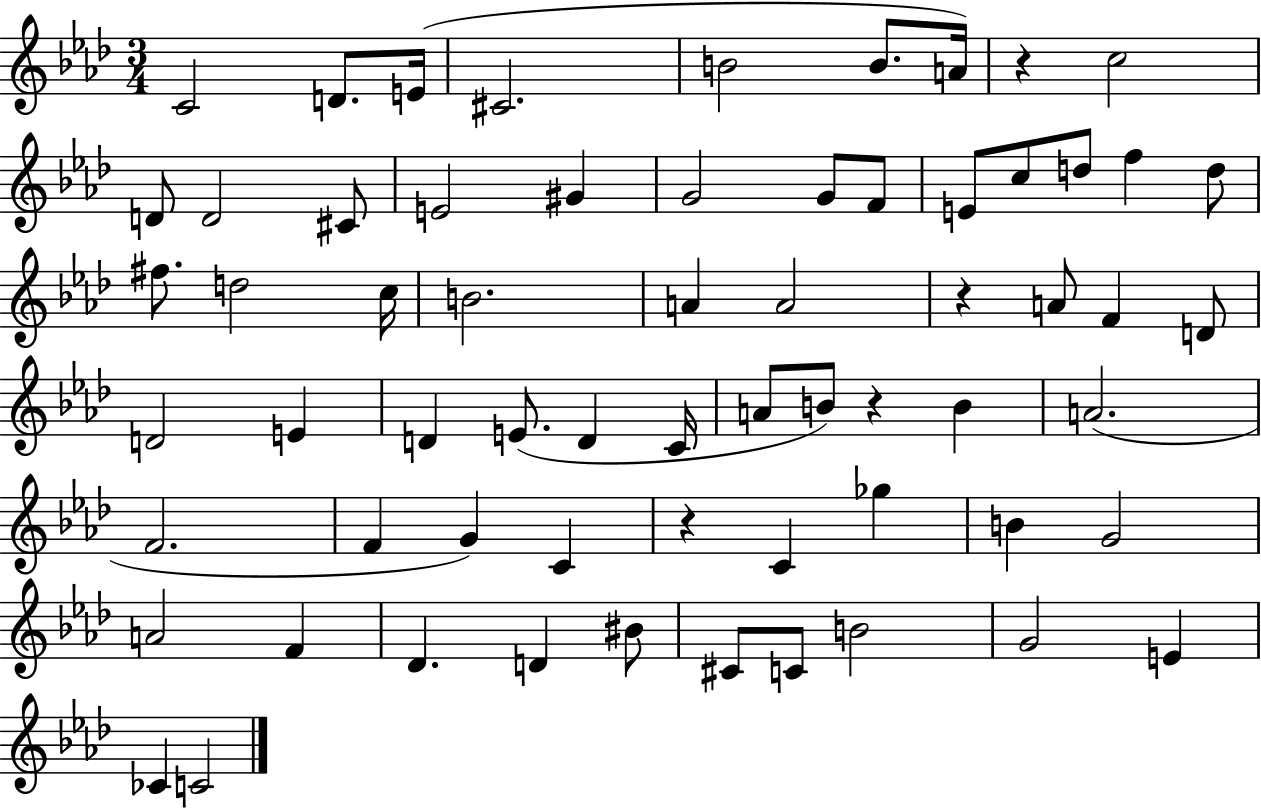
{
  \clef treble
  \numericTimeSignature
  \time 3/4
  \key aes \major
  c'2 d'8. e'16( | cis'2. | b'2 b'8. a'16) | r4 c''2 | \break d'8 d'2 cis'8 | e'2 gis'4 | g'2 g'8 f'8 | e'8 c''8 d''8 f''4 d''8 | \break fis''8. d''2 c''16 | b'2. | a'4 a'2 | r4 a'8 f'4 d'8 | \break d'2 e'4 | d'4 e'8.( d'4 c'16 | a'8 b'8) r4 b'4 | a'2.( | \break f'2. | f'4 g'4) c'4 | r4 c'4 ges''4 | b'4 g'2 | \break a'2 f'4 | des'4. d'4 bis'8 | cis'8 c'8 b'2 | g'2 e'4 | \break ces'4 c'2 | \bar "|."
}